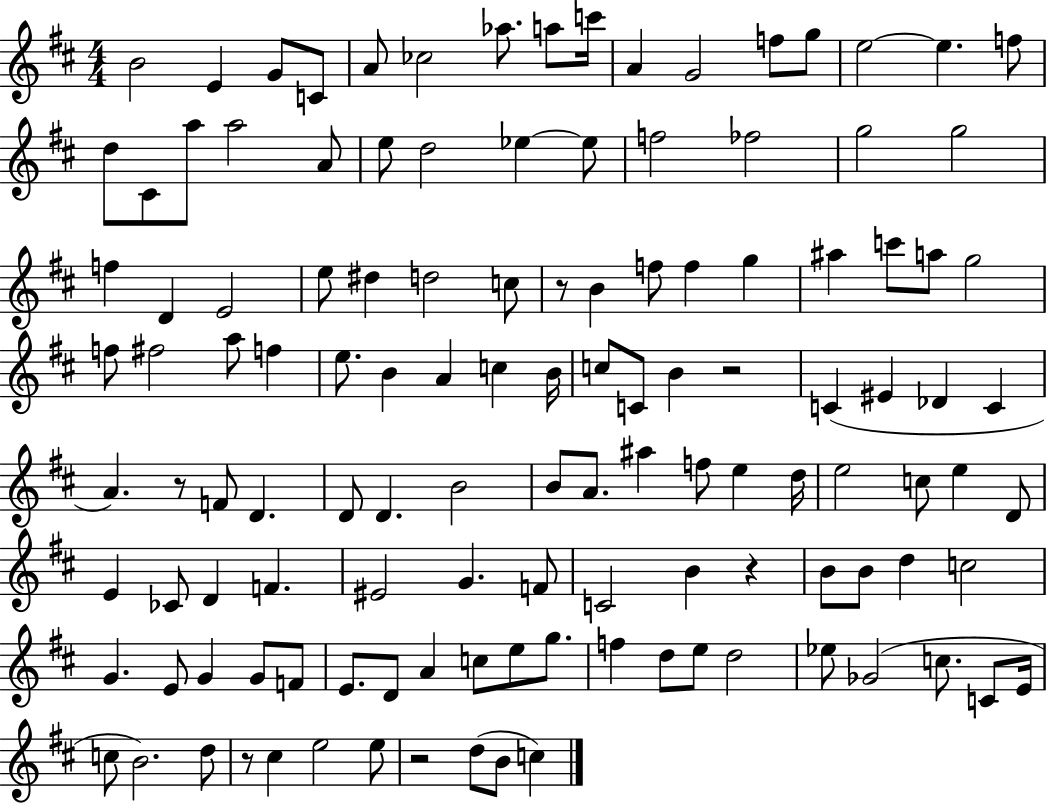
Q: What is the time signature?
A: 4/4